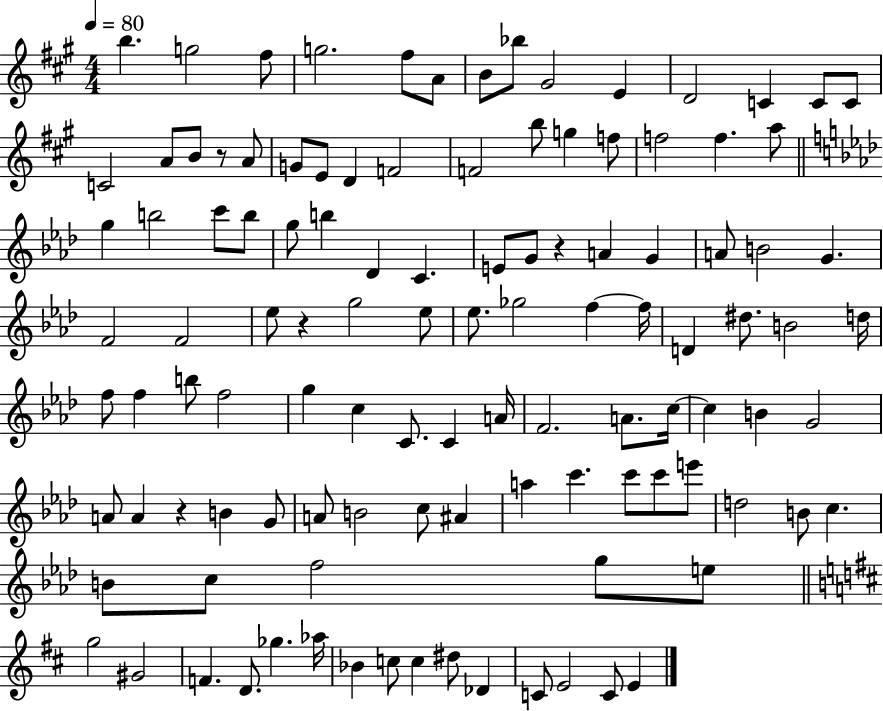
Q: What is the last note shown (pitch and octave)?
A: E4